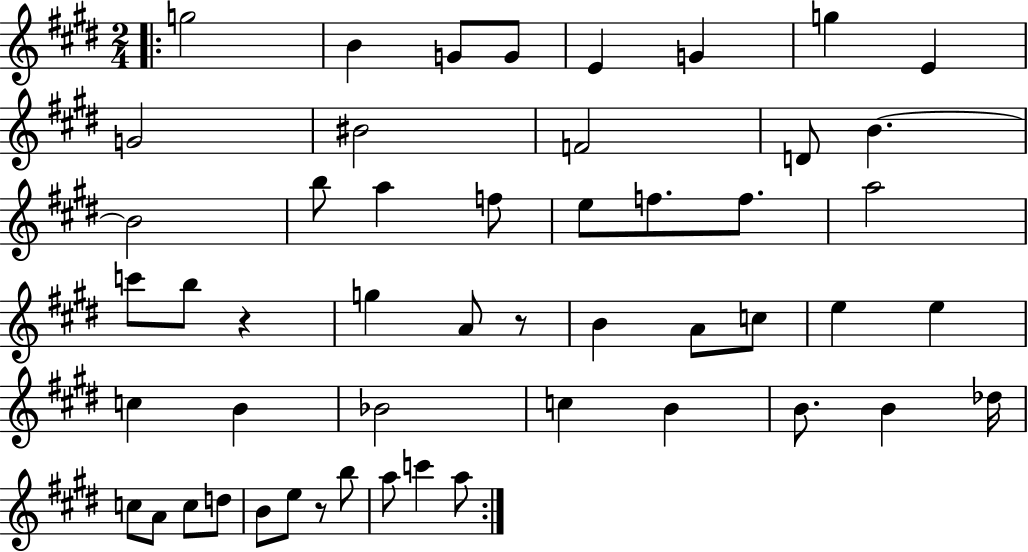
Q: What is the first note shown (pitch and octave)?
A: G5